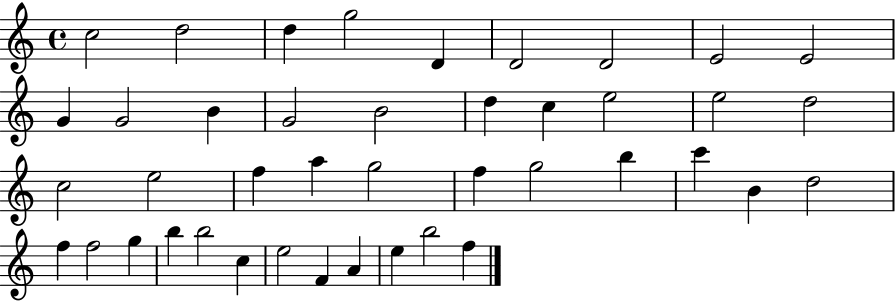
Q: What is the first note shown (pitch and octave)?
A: C5